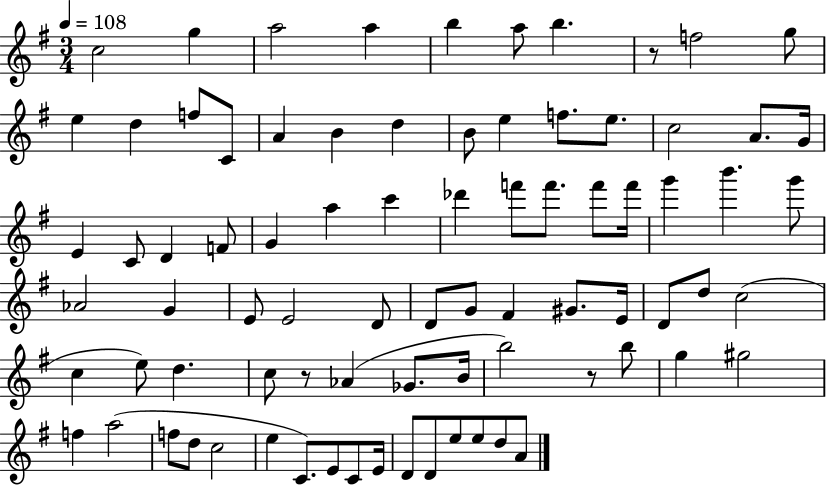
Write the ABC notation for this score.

X:1
T:
M:3/4
L:1/8
Q:1/4=108
K:G
c4 g2 | a4 a2 | b2 a b3 | z =f4 g |
e2 d2 =f C | A2 B2 d2 | B e2 =f3/2 e3/2 | c4 A3/2 G/2 |
E2 C D2 =F | G2 a2 c'2 | _d'2 =f' =f'3/2 =f' =f'/2 | g'2 b'3 g' |
_A4 G2 | E E4 D | D G F2 ^G3/2 E/2 | D d (c4 |
c2 e) d3 | c z (_A2 _G3/2 B/2 | b4) z b | g2 ^g4 |
=f2 (a4 | =f d c4 | e2 C3/2) E C E/2 | D D e e d A |]